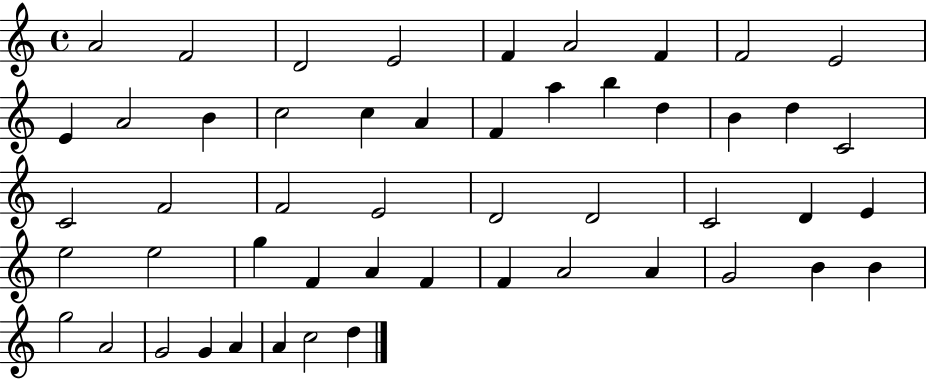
X:1
T:
M:C
L:1/8
K:C
A4 F4 | D4 E4 | F2 A4 F2 | F4 E4 |
E2 A4 B2 | c4 c2 A2 | F2 a2 b2 d2 | B2 d2 C4 |
C4 F4 | F4 E4 | D4 D4 | C4 D2 E2 |
e4 e4 | g2 F2 A2 F2 | F2 A4 A2 | G4 B2 B2 |
g4 A4 | G4 G2 A2 | A2 c4 d2 |]